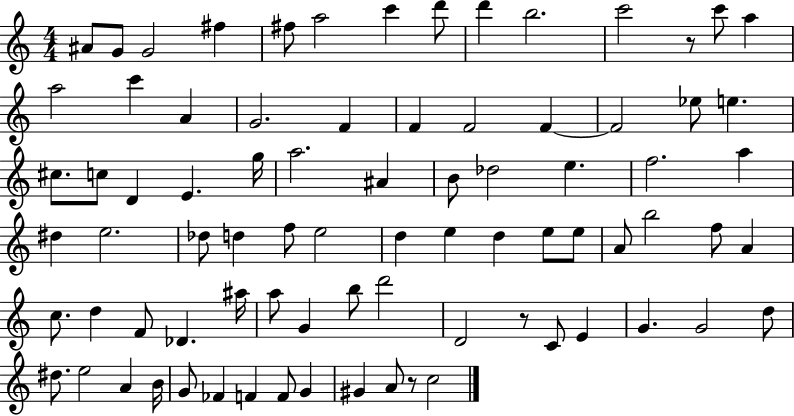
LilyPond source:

{
  \clef treble
  \numericTimeSignature
  \time 4/4
  \key c \major
  ais'8 g'8 g'2 fis''4 | fis''8 a''2 c'''4 d'''8 | d'''4 b''2. | c'''2 r8 c'''8 a''4 | \break a''2 c'''4 a'4 | g'2. f'4 | f'4 f'2 f'4~ | f'2 ees''8 e''4. | \break cis''8. c''8 d'4 e'4. g''16 | a''2. ais'4 | b'8 des''2 e''4. | f''2. a''4 | \break dis''4 e''2. | des''8 d''4 f''8 e''2 | d''4 e''4 d''4 e''8 e''8 | a'8 b''2 f''8 a'4 | \break c''8. d''4 f'8 des'4. ais''16 | a''8 g'4 b''8 d'''2 | d'2 r8 c'8 e'4 | g'4. g'2 d''8 | \break dis''8. e''2 a'4 b'16 | g'8 fes'4 f'4 f'8 g'4 | gis'4 a'8 r8 c''2 | \bar "|."
}